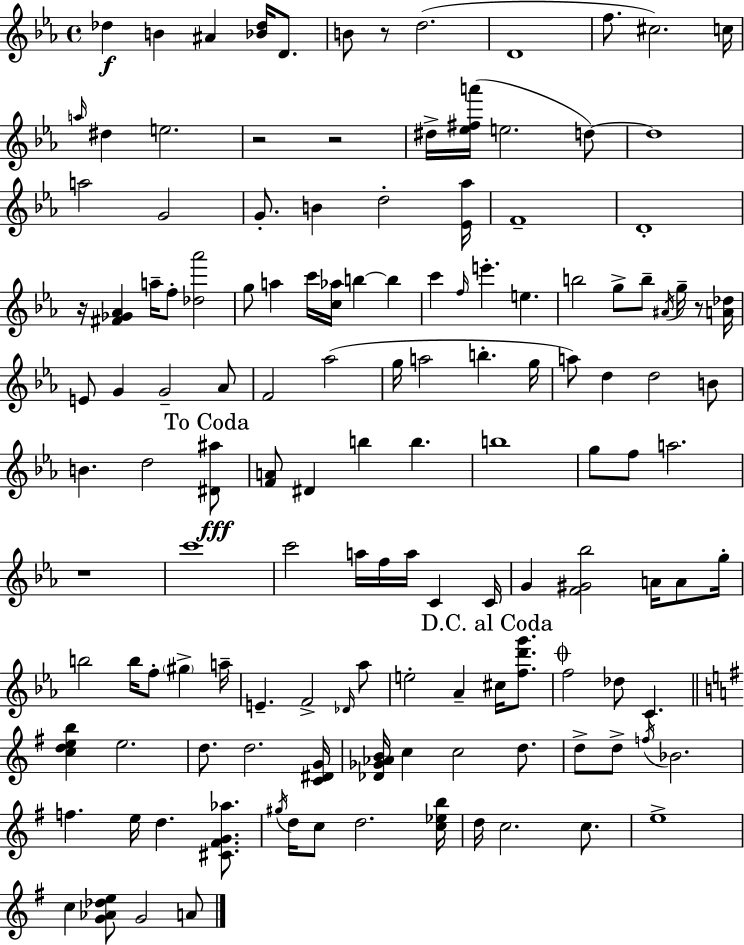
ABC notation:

X:1
T:
M:C
L:1/8
K:Cm
!f!_d2 =B2 ^A2 [_B_d]/2 =D3/2 | =B z (d6 | D8 | f3/2 ^c6) =c/2 |
{=a/2} ^d2 =e6 | z4 z4 | !accent!^d/2 ([e^f=a']/2 =e6 =d-) | d8 |
=a4 G4 | .G3/2 =B2 .d4 [Ea]/2 | !tenuto!F8 | .D8 |
z/2 [^F_GA]2 !tenuto!=a/2 .=f [_d_a']4 | g =a2 c'/2 [c_a]/2 =b2- =b2 | c'2 {f/2} .=e'3 =e3 | =b4 !accent!g !tenuto!=b {/^A/2} !tenuto!g/2 z [=A_d]/2 |
=E G2 !tenuto!G4 A | F4 (a4 | g/2 =a4 .=b3 g/2 | =a) d2 d4 =B |
=B3 d4 !fff![^D^a] "^To Coda"| [F=A] ^D2 =b2 =b3 | =b8 | g f =a6 |
z8 | c'8 | c'4 =a/2 f/2 =a/2 C2 C/2 | G2 [F^Gb]4 =A/2 =A .=g/2 |
=b4 =b/2 .f !accent!^g2 !tenuto!=a/2 | !tenuto!=E3 !accent!F4 {_D/2} a | .=e4 !tenuto!A2 ^c/2 [fd'g']3/2 "^D.C. al Coda"| !coda!f4 _d C3 ||
K:G
[cdeb]2 e6 | d3/2 d6 [C^DG]/2 | [_D_G_AB]/2 c2 c4 =d3/2 | !accent!d !accent!d {/=f/2} _B6 |
=f3 e/2 d3 [^C^FG_a]3/2 | {/^g/2} d/2 c d6 [c_eb]/2 | d/2 c6 c3/2 | !accent!e8 |
c2 [G_A_de] G4 =A |]